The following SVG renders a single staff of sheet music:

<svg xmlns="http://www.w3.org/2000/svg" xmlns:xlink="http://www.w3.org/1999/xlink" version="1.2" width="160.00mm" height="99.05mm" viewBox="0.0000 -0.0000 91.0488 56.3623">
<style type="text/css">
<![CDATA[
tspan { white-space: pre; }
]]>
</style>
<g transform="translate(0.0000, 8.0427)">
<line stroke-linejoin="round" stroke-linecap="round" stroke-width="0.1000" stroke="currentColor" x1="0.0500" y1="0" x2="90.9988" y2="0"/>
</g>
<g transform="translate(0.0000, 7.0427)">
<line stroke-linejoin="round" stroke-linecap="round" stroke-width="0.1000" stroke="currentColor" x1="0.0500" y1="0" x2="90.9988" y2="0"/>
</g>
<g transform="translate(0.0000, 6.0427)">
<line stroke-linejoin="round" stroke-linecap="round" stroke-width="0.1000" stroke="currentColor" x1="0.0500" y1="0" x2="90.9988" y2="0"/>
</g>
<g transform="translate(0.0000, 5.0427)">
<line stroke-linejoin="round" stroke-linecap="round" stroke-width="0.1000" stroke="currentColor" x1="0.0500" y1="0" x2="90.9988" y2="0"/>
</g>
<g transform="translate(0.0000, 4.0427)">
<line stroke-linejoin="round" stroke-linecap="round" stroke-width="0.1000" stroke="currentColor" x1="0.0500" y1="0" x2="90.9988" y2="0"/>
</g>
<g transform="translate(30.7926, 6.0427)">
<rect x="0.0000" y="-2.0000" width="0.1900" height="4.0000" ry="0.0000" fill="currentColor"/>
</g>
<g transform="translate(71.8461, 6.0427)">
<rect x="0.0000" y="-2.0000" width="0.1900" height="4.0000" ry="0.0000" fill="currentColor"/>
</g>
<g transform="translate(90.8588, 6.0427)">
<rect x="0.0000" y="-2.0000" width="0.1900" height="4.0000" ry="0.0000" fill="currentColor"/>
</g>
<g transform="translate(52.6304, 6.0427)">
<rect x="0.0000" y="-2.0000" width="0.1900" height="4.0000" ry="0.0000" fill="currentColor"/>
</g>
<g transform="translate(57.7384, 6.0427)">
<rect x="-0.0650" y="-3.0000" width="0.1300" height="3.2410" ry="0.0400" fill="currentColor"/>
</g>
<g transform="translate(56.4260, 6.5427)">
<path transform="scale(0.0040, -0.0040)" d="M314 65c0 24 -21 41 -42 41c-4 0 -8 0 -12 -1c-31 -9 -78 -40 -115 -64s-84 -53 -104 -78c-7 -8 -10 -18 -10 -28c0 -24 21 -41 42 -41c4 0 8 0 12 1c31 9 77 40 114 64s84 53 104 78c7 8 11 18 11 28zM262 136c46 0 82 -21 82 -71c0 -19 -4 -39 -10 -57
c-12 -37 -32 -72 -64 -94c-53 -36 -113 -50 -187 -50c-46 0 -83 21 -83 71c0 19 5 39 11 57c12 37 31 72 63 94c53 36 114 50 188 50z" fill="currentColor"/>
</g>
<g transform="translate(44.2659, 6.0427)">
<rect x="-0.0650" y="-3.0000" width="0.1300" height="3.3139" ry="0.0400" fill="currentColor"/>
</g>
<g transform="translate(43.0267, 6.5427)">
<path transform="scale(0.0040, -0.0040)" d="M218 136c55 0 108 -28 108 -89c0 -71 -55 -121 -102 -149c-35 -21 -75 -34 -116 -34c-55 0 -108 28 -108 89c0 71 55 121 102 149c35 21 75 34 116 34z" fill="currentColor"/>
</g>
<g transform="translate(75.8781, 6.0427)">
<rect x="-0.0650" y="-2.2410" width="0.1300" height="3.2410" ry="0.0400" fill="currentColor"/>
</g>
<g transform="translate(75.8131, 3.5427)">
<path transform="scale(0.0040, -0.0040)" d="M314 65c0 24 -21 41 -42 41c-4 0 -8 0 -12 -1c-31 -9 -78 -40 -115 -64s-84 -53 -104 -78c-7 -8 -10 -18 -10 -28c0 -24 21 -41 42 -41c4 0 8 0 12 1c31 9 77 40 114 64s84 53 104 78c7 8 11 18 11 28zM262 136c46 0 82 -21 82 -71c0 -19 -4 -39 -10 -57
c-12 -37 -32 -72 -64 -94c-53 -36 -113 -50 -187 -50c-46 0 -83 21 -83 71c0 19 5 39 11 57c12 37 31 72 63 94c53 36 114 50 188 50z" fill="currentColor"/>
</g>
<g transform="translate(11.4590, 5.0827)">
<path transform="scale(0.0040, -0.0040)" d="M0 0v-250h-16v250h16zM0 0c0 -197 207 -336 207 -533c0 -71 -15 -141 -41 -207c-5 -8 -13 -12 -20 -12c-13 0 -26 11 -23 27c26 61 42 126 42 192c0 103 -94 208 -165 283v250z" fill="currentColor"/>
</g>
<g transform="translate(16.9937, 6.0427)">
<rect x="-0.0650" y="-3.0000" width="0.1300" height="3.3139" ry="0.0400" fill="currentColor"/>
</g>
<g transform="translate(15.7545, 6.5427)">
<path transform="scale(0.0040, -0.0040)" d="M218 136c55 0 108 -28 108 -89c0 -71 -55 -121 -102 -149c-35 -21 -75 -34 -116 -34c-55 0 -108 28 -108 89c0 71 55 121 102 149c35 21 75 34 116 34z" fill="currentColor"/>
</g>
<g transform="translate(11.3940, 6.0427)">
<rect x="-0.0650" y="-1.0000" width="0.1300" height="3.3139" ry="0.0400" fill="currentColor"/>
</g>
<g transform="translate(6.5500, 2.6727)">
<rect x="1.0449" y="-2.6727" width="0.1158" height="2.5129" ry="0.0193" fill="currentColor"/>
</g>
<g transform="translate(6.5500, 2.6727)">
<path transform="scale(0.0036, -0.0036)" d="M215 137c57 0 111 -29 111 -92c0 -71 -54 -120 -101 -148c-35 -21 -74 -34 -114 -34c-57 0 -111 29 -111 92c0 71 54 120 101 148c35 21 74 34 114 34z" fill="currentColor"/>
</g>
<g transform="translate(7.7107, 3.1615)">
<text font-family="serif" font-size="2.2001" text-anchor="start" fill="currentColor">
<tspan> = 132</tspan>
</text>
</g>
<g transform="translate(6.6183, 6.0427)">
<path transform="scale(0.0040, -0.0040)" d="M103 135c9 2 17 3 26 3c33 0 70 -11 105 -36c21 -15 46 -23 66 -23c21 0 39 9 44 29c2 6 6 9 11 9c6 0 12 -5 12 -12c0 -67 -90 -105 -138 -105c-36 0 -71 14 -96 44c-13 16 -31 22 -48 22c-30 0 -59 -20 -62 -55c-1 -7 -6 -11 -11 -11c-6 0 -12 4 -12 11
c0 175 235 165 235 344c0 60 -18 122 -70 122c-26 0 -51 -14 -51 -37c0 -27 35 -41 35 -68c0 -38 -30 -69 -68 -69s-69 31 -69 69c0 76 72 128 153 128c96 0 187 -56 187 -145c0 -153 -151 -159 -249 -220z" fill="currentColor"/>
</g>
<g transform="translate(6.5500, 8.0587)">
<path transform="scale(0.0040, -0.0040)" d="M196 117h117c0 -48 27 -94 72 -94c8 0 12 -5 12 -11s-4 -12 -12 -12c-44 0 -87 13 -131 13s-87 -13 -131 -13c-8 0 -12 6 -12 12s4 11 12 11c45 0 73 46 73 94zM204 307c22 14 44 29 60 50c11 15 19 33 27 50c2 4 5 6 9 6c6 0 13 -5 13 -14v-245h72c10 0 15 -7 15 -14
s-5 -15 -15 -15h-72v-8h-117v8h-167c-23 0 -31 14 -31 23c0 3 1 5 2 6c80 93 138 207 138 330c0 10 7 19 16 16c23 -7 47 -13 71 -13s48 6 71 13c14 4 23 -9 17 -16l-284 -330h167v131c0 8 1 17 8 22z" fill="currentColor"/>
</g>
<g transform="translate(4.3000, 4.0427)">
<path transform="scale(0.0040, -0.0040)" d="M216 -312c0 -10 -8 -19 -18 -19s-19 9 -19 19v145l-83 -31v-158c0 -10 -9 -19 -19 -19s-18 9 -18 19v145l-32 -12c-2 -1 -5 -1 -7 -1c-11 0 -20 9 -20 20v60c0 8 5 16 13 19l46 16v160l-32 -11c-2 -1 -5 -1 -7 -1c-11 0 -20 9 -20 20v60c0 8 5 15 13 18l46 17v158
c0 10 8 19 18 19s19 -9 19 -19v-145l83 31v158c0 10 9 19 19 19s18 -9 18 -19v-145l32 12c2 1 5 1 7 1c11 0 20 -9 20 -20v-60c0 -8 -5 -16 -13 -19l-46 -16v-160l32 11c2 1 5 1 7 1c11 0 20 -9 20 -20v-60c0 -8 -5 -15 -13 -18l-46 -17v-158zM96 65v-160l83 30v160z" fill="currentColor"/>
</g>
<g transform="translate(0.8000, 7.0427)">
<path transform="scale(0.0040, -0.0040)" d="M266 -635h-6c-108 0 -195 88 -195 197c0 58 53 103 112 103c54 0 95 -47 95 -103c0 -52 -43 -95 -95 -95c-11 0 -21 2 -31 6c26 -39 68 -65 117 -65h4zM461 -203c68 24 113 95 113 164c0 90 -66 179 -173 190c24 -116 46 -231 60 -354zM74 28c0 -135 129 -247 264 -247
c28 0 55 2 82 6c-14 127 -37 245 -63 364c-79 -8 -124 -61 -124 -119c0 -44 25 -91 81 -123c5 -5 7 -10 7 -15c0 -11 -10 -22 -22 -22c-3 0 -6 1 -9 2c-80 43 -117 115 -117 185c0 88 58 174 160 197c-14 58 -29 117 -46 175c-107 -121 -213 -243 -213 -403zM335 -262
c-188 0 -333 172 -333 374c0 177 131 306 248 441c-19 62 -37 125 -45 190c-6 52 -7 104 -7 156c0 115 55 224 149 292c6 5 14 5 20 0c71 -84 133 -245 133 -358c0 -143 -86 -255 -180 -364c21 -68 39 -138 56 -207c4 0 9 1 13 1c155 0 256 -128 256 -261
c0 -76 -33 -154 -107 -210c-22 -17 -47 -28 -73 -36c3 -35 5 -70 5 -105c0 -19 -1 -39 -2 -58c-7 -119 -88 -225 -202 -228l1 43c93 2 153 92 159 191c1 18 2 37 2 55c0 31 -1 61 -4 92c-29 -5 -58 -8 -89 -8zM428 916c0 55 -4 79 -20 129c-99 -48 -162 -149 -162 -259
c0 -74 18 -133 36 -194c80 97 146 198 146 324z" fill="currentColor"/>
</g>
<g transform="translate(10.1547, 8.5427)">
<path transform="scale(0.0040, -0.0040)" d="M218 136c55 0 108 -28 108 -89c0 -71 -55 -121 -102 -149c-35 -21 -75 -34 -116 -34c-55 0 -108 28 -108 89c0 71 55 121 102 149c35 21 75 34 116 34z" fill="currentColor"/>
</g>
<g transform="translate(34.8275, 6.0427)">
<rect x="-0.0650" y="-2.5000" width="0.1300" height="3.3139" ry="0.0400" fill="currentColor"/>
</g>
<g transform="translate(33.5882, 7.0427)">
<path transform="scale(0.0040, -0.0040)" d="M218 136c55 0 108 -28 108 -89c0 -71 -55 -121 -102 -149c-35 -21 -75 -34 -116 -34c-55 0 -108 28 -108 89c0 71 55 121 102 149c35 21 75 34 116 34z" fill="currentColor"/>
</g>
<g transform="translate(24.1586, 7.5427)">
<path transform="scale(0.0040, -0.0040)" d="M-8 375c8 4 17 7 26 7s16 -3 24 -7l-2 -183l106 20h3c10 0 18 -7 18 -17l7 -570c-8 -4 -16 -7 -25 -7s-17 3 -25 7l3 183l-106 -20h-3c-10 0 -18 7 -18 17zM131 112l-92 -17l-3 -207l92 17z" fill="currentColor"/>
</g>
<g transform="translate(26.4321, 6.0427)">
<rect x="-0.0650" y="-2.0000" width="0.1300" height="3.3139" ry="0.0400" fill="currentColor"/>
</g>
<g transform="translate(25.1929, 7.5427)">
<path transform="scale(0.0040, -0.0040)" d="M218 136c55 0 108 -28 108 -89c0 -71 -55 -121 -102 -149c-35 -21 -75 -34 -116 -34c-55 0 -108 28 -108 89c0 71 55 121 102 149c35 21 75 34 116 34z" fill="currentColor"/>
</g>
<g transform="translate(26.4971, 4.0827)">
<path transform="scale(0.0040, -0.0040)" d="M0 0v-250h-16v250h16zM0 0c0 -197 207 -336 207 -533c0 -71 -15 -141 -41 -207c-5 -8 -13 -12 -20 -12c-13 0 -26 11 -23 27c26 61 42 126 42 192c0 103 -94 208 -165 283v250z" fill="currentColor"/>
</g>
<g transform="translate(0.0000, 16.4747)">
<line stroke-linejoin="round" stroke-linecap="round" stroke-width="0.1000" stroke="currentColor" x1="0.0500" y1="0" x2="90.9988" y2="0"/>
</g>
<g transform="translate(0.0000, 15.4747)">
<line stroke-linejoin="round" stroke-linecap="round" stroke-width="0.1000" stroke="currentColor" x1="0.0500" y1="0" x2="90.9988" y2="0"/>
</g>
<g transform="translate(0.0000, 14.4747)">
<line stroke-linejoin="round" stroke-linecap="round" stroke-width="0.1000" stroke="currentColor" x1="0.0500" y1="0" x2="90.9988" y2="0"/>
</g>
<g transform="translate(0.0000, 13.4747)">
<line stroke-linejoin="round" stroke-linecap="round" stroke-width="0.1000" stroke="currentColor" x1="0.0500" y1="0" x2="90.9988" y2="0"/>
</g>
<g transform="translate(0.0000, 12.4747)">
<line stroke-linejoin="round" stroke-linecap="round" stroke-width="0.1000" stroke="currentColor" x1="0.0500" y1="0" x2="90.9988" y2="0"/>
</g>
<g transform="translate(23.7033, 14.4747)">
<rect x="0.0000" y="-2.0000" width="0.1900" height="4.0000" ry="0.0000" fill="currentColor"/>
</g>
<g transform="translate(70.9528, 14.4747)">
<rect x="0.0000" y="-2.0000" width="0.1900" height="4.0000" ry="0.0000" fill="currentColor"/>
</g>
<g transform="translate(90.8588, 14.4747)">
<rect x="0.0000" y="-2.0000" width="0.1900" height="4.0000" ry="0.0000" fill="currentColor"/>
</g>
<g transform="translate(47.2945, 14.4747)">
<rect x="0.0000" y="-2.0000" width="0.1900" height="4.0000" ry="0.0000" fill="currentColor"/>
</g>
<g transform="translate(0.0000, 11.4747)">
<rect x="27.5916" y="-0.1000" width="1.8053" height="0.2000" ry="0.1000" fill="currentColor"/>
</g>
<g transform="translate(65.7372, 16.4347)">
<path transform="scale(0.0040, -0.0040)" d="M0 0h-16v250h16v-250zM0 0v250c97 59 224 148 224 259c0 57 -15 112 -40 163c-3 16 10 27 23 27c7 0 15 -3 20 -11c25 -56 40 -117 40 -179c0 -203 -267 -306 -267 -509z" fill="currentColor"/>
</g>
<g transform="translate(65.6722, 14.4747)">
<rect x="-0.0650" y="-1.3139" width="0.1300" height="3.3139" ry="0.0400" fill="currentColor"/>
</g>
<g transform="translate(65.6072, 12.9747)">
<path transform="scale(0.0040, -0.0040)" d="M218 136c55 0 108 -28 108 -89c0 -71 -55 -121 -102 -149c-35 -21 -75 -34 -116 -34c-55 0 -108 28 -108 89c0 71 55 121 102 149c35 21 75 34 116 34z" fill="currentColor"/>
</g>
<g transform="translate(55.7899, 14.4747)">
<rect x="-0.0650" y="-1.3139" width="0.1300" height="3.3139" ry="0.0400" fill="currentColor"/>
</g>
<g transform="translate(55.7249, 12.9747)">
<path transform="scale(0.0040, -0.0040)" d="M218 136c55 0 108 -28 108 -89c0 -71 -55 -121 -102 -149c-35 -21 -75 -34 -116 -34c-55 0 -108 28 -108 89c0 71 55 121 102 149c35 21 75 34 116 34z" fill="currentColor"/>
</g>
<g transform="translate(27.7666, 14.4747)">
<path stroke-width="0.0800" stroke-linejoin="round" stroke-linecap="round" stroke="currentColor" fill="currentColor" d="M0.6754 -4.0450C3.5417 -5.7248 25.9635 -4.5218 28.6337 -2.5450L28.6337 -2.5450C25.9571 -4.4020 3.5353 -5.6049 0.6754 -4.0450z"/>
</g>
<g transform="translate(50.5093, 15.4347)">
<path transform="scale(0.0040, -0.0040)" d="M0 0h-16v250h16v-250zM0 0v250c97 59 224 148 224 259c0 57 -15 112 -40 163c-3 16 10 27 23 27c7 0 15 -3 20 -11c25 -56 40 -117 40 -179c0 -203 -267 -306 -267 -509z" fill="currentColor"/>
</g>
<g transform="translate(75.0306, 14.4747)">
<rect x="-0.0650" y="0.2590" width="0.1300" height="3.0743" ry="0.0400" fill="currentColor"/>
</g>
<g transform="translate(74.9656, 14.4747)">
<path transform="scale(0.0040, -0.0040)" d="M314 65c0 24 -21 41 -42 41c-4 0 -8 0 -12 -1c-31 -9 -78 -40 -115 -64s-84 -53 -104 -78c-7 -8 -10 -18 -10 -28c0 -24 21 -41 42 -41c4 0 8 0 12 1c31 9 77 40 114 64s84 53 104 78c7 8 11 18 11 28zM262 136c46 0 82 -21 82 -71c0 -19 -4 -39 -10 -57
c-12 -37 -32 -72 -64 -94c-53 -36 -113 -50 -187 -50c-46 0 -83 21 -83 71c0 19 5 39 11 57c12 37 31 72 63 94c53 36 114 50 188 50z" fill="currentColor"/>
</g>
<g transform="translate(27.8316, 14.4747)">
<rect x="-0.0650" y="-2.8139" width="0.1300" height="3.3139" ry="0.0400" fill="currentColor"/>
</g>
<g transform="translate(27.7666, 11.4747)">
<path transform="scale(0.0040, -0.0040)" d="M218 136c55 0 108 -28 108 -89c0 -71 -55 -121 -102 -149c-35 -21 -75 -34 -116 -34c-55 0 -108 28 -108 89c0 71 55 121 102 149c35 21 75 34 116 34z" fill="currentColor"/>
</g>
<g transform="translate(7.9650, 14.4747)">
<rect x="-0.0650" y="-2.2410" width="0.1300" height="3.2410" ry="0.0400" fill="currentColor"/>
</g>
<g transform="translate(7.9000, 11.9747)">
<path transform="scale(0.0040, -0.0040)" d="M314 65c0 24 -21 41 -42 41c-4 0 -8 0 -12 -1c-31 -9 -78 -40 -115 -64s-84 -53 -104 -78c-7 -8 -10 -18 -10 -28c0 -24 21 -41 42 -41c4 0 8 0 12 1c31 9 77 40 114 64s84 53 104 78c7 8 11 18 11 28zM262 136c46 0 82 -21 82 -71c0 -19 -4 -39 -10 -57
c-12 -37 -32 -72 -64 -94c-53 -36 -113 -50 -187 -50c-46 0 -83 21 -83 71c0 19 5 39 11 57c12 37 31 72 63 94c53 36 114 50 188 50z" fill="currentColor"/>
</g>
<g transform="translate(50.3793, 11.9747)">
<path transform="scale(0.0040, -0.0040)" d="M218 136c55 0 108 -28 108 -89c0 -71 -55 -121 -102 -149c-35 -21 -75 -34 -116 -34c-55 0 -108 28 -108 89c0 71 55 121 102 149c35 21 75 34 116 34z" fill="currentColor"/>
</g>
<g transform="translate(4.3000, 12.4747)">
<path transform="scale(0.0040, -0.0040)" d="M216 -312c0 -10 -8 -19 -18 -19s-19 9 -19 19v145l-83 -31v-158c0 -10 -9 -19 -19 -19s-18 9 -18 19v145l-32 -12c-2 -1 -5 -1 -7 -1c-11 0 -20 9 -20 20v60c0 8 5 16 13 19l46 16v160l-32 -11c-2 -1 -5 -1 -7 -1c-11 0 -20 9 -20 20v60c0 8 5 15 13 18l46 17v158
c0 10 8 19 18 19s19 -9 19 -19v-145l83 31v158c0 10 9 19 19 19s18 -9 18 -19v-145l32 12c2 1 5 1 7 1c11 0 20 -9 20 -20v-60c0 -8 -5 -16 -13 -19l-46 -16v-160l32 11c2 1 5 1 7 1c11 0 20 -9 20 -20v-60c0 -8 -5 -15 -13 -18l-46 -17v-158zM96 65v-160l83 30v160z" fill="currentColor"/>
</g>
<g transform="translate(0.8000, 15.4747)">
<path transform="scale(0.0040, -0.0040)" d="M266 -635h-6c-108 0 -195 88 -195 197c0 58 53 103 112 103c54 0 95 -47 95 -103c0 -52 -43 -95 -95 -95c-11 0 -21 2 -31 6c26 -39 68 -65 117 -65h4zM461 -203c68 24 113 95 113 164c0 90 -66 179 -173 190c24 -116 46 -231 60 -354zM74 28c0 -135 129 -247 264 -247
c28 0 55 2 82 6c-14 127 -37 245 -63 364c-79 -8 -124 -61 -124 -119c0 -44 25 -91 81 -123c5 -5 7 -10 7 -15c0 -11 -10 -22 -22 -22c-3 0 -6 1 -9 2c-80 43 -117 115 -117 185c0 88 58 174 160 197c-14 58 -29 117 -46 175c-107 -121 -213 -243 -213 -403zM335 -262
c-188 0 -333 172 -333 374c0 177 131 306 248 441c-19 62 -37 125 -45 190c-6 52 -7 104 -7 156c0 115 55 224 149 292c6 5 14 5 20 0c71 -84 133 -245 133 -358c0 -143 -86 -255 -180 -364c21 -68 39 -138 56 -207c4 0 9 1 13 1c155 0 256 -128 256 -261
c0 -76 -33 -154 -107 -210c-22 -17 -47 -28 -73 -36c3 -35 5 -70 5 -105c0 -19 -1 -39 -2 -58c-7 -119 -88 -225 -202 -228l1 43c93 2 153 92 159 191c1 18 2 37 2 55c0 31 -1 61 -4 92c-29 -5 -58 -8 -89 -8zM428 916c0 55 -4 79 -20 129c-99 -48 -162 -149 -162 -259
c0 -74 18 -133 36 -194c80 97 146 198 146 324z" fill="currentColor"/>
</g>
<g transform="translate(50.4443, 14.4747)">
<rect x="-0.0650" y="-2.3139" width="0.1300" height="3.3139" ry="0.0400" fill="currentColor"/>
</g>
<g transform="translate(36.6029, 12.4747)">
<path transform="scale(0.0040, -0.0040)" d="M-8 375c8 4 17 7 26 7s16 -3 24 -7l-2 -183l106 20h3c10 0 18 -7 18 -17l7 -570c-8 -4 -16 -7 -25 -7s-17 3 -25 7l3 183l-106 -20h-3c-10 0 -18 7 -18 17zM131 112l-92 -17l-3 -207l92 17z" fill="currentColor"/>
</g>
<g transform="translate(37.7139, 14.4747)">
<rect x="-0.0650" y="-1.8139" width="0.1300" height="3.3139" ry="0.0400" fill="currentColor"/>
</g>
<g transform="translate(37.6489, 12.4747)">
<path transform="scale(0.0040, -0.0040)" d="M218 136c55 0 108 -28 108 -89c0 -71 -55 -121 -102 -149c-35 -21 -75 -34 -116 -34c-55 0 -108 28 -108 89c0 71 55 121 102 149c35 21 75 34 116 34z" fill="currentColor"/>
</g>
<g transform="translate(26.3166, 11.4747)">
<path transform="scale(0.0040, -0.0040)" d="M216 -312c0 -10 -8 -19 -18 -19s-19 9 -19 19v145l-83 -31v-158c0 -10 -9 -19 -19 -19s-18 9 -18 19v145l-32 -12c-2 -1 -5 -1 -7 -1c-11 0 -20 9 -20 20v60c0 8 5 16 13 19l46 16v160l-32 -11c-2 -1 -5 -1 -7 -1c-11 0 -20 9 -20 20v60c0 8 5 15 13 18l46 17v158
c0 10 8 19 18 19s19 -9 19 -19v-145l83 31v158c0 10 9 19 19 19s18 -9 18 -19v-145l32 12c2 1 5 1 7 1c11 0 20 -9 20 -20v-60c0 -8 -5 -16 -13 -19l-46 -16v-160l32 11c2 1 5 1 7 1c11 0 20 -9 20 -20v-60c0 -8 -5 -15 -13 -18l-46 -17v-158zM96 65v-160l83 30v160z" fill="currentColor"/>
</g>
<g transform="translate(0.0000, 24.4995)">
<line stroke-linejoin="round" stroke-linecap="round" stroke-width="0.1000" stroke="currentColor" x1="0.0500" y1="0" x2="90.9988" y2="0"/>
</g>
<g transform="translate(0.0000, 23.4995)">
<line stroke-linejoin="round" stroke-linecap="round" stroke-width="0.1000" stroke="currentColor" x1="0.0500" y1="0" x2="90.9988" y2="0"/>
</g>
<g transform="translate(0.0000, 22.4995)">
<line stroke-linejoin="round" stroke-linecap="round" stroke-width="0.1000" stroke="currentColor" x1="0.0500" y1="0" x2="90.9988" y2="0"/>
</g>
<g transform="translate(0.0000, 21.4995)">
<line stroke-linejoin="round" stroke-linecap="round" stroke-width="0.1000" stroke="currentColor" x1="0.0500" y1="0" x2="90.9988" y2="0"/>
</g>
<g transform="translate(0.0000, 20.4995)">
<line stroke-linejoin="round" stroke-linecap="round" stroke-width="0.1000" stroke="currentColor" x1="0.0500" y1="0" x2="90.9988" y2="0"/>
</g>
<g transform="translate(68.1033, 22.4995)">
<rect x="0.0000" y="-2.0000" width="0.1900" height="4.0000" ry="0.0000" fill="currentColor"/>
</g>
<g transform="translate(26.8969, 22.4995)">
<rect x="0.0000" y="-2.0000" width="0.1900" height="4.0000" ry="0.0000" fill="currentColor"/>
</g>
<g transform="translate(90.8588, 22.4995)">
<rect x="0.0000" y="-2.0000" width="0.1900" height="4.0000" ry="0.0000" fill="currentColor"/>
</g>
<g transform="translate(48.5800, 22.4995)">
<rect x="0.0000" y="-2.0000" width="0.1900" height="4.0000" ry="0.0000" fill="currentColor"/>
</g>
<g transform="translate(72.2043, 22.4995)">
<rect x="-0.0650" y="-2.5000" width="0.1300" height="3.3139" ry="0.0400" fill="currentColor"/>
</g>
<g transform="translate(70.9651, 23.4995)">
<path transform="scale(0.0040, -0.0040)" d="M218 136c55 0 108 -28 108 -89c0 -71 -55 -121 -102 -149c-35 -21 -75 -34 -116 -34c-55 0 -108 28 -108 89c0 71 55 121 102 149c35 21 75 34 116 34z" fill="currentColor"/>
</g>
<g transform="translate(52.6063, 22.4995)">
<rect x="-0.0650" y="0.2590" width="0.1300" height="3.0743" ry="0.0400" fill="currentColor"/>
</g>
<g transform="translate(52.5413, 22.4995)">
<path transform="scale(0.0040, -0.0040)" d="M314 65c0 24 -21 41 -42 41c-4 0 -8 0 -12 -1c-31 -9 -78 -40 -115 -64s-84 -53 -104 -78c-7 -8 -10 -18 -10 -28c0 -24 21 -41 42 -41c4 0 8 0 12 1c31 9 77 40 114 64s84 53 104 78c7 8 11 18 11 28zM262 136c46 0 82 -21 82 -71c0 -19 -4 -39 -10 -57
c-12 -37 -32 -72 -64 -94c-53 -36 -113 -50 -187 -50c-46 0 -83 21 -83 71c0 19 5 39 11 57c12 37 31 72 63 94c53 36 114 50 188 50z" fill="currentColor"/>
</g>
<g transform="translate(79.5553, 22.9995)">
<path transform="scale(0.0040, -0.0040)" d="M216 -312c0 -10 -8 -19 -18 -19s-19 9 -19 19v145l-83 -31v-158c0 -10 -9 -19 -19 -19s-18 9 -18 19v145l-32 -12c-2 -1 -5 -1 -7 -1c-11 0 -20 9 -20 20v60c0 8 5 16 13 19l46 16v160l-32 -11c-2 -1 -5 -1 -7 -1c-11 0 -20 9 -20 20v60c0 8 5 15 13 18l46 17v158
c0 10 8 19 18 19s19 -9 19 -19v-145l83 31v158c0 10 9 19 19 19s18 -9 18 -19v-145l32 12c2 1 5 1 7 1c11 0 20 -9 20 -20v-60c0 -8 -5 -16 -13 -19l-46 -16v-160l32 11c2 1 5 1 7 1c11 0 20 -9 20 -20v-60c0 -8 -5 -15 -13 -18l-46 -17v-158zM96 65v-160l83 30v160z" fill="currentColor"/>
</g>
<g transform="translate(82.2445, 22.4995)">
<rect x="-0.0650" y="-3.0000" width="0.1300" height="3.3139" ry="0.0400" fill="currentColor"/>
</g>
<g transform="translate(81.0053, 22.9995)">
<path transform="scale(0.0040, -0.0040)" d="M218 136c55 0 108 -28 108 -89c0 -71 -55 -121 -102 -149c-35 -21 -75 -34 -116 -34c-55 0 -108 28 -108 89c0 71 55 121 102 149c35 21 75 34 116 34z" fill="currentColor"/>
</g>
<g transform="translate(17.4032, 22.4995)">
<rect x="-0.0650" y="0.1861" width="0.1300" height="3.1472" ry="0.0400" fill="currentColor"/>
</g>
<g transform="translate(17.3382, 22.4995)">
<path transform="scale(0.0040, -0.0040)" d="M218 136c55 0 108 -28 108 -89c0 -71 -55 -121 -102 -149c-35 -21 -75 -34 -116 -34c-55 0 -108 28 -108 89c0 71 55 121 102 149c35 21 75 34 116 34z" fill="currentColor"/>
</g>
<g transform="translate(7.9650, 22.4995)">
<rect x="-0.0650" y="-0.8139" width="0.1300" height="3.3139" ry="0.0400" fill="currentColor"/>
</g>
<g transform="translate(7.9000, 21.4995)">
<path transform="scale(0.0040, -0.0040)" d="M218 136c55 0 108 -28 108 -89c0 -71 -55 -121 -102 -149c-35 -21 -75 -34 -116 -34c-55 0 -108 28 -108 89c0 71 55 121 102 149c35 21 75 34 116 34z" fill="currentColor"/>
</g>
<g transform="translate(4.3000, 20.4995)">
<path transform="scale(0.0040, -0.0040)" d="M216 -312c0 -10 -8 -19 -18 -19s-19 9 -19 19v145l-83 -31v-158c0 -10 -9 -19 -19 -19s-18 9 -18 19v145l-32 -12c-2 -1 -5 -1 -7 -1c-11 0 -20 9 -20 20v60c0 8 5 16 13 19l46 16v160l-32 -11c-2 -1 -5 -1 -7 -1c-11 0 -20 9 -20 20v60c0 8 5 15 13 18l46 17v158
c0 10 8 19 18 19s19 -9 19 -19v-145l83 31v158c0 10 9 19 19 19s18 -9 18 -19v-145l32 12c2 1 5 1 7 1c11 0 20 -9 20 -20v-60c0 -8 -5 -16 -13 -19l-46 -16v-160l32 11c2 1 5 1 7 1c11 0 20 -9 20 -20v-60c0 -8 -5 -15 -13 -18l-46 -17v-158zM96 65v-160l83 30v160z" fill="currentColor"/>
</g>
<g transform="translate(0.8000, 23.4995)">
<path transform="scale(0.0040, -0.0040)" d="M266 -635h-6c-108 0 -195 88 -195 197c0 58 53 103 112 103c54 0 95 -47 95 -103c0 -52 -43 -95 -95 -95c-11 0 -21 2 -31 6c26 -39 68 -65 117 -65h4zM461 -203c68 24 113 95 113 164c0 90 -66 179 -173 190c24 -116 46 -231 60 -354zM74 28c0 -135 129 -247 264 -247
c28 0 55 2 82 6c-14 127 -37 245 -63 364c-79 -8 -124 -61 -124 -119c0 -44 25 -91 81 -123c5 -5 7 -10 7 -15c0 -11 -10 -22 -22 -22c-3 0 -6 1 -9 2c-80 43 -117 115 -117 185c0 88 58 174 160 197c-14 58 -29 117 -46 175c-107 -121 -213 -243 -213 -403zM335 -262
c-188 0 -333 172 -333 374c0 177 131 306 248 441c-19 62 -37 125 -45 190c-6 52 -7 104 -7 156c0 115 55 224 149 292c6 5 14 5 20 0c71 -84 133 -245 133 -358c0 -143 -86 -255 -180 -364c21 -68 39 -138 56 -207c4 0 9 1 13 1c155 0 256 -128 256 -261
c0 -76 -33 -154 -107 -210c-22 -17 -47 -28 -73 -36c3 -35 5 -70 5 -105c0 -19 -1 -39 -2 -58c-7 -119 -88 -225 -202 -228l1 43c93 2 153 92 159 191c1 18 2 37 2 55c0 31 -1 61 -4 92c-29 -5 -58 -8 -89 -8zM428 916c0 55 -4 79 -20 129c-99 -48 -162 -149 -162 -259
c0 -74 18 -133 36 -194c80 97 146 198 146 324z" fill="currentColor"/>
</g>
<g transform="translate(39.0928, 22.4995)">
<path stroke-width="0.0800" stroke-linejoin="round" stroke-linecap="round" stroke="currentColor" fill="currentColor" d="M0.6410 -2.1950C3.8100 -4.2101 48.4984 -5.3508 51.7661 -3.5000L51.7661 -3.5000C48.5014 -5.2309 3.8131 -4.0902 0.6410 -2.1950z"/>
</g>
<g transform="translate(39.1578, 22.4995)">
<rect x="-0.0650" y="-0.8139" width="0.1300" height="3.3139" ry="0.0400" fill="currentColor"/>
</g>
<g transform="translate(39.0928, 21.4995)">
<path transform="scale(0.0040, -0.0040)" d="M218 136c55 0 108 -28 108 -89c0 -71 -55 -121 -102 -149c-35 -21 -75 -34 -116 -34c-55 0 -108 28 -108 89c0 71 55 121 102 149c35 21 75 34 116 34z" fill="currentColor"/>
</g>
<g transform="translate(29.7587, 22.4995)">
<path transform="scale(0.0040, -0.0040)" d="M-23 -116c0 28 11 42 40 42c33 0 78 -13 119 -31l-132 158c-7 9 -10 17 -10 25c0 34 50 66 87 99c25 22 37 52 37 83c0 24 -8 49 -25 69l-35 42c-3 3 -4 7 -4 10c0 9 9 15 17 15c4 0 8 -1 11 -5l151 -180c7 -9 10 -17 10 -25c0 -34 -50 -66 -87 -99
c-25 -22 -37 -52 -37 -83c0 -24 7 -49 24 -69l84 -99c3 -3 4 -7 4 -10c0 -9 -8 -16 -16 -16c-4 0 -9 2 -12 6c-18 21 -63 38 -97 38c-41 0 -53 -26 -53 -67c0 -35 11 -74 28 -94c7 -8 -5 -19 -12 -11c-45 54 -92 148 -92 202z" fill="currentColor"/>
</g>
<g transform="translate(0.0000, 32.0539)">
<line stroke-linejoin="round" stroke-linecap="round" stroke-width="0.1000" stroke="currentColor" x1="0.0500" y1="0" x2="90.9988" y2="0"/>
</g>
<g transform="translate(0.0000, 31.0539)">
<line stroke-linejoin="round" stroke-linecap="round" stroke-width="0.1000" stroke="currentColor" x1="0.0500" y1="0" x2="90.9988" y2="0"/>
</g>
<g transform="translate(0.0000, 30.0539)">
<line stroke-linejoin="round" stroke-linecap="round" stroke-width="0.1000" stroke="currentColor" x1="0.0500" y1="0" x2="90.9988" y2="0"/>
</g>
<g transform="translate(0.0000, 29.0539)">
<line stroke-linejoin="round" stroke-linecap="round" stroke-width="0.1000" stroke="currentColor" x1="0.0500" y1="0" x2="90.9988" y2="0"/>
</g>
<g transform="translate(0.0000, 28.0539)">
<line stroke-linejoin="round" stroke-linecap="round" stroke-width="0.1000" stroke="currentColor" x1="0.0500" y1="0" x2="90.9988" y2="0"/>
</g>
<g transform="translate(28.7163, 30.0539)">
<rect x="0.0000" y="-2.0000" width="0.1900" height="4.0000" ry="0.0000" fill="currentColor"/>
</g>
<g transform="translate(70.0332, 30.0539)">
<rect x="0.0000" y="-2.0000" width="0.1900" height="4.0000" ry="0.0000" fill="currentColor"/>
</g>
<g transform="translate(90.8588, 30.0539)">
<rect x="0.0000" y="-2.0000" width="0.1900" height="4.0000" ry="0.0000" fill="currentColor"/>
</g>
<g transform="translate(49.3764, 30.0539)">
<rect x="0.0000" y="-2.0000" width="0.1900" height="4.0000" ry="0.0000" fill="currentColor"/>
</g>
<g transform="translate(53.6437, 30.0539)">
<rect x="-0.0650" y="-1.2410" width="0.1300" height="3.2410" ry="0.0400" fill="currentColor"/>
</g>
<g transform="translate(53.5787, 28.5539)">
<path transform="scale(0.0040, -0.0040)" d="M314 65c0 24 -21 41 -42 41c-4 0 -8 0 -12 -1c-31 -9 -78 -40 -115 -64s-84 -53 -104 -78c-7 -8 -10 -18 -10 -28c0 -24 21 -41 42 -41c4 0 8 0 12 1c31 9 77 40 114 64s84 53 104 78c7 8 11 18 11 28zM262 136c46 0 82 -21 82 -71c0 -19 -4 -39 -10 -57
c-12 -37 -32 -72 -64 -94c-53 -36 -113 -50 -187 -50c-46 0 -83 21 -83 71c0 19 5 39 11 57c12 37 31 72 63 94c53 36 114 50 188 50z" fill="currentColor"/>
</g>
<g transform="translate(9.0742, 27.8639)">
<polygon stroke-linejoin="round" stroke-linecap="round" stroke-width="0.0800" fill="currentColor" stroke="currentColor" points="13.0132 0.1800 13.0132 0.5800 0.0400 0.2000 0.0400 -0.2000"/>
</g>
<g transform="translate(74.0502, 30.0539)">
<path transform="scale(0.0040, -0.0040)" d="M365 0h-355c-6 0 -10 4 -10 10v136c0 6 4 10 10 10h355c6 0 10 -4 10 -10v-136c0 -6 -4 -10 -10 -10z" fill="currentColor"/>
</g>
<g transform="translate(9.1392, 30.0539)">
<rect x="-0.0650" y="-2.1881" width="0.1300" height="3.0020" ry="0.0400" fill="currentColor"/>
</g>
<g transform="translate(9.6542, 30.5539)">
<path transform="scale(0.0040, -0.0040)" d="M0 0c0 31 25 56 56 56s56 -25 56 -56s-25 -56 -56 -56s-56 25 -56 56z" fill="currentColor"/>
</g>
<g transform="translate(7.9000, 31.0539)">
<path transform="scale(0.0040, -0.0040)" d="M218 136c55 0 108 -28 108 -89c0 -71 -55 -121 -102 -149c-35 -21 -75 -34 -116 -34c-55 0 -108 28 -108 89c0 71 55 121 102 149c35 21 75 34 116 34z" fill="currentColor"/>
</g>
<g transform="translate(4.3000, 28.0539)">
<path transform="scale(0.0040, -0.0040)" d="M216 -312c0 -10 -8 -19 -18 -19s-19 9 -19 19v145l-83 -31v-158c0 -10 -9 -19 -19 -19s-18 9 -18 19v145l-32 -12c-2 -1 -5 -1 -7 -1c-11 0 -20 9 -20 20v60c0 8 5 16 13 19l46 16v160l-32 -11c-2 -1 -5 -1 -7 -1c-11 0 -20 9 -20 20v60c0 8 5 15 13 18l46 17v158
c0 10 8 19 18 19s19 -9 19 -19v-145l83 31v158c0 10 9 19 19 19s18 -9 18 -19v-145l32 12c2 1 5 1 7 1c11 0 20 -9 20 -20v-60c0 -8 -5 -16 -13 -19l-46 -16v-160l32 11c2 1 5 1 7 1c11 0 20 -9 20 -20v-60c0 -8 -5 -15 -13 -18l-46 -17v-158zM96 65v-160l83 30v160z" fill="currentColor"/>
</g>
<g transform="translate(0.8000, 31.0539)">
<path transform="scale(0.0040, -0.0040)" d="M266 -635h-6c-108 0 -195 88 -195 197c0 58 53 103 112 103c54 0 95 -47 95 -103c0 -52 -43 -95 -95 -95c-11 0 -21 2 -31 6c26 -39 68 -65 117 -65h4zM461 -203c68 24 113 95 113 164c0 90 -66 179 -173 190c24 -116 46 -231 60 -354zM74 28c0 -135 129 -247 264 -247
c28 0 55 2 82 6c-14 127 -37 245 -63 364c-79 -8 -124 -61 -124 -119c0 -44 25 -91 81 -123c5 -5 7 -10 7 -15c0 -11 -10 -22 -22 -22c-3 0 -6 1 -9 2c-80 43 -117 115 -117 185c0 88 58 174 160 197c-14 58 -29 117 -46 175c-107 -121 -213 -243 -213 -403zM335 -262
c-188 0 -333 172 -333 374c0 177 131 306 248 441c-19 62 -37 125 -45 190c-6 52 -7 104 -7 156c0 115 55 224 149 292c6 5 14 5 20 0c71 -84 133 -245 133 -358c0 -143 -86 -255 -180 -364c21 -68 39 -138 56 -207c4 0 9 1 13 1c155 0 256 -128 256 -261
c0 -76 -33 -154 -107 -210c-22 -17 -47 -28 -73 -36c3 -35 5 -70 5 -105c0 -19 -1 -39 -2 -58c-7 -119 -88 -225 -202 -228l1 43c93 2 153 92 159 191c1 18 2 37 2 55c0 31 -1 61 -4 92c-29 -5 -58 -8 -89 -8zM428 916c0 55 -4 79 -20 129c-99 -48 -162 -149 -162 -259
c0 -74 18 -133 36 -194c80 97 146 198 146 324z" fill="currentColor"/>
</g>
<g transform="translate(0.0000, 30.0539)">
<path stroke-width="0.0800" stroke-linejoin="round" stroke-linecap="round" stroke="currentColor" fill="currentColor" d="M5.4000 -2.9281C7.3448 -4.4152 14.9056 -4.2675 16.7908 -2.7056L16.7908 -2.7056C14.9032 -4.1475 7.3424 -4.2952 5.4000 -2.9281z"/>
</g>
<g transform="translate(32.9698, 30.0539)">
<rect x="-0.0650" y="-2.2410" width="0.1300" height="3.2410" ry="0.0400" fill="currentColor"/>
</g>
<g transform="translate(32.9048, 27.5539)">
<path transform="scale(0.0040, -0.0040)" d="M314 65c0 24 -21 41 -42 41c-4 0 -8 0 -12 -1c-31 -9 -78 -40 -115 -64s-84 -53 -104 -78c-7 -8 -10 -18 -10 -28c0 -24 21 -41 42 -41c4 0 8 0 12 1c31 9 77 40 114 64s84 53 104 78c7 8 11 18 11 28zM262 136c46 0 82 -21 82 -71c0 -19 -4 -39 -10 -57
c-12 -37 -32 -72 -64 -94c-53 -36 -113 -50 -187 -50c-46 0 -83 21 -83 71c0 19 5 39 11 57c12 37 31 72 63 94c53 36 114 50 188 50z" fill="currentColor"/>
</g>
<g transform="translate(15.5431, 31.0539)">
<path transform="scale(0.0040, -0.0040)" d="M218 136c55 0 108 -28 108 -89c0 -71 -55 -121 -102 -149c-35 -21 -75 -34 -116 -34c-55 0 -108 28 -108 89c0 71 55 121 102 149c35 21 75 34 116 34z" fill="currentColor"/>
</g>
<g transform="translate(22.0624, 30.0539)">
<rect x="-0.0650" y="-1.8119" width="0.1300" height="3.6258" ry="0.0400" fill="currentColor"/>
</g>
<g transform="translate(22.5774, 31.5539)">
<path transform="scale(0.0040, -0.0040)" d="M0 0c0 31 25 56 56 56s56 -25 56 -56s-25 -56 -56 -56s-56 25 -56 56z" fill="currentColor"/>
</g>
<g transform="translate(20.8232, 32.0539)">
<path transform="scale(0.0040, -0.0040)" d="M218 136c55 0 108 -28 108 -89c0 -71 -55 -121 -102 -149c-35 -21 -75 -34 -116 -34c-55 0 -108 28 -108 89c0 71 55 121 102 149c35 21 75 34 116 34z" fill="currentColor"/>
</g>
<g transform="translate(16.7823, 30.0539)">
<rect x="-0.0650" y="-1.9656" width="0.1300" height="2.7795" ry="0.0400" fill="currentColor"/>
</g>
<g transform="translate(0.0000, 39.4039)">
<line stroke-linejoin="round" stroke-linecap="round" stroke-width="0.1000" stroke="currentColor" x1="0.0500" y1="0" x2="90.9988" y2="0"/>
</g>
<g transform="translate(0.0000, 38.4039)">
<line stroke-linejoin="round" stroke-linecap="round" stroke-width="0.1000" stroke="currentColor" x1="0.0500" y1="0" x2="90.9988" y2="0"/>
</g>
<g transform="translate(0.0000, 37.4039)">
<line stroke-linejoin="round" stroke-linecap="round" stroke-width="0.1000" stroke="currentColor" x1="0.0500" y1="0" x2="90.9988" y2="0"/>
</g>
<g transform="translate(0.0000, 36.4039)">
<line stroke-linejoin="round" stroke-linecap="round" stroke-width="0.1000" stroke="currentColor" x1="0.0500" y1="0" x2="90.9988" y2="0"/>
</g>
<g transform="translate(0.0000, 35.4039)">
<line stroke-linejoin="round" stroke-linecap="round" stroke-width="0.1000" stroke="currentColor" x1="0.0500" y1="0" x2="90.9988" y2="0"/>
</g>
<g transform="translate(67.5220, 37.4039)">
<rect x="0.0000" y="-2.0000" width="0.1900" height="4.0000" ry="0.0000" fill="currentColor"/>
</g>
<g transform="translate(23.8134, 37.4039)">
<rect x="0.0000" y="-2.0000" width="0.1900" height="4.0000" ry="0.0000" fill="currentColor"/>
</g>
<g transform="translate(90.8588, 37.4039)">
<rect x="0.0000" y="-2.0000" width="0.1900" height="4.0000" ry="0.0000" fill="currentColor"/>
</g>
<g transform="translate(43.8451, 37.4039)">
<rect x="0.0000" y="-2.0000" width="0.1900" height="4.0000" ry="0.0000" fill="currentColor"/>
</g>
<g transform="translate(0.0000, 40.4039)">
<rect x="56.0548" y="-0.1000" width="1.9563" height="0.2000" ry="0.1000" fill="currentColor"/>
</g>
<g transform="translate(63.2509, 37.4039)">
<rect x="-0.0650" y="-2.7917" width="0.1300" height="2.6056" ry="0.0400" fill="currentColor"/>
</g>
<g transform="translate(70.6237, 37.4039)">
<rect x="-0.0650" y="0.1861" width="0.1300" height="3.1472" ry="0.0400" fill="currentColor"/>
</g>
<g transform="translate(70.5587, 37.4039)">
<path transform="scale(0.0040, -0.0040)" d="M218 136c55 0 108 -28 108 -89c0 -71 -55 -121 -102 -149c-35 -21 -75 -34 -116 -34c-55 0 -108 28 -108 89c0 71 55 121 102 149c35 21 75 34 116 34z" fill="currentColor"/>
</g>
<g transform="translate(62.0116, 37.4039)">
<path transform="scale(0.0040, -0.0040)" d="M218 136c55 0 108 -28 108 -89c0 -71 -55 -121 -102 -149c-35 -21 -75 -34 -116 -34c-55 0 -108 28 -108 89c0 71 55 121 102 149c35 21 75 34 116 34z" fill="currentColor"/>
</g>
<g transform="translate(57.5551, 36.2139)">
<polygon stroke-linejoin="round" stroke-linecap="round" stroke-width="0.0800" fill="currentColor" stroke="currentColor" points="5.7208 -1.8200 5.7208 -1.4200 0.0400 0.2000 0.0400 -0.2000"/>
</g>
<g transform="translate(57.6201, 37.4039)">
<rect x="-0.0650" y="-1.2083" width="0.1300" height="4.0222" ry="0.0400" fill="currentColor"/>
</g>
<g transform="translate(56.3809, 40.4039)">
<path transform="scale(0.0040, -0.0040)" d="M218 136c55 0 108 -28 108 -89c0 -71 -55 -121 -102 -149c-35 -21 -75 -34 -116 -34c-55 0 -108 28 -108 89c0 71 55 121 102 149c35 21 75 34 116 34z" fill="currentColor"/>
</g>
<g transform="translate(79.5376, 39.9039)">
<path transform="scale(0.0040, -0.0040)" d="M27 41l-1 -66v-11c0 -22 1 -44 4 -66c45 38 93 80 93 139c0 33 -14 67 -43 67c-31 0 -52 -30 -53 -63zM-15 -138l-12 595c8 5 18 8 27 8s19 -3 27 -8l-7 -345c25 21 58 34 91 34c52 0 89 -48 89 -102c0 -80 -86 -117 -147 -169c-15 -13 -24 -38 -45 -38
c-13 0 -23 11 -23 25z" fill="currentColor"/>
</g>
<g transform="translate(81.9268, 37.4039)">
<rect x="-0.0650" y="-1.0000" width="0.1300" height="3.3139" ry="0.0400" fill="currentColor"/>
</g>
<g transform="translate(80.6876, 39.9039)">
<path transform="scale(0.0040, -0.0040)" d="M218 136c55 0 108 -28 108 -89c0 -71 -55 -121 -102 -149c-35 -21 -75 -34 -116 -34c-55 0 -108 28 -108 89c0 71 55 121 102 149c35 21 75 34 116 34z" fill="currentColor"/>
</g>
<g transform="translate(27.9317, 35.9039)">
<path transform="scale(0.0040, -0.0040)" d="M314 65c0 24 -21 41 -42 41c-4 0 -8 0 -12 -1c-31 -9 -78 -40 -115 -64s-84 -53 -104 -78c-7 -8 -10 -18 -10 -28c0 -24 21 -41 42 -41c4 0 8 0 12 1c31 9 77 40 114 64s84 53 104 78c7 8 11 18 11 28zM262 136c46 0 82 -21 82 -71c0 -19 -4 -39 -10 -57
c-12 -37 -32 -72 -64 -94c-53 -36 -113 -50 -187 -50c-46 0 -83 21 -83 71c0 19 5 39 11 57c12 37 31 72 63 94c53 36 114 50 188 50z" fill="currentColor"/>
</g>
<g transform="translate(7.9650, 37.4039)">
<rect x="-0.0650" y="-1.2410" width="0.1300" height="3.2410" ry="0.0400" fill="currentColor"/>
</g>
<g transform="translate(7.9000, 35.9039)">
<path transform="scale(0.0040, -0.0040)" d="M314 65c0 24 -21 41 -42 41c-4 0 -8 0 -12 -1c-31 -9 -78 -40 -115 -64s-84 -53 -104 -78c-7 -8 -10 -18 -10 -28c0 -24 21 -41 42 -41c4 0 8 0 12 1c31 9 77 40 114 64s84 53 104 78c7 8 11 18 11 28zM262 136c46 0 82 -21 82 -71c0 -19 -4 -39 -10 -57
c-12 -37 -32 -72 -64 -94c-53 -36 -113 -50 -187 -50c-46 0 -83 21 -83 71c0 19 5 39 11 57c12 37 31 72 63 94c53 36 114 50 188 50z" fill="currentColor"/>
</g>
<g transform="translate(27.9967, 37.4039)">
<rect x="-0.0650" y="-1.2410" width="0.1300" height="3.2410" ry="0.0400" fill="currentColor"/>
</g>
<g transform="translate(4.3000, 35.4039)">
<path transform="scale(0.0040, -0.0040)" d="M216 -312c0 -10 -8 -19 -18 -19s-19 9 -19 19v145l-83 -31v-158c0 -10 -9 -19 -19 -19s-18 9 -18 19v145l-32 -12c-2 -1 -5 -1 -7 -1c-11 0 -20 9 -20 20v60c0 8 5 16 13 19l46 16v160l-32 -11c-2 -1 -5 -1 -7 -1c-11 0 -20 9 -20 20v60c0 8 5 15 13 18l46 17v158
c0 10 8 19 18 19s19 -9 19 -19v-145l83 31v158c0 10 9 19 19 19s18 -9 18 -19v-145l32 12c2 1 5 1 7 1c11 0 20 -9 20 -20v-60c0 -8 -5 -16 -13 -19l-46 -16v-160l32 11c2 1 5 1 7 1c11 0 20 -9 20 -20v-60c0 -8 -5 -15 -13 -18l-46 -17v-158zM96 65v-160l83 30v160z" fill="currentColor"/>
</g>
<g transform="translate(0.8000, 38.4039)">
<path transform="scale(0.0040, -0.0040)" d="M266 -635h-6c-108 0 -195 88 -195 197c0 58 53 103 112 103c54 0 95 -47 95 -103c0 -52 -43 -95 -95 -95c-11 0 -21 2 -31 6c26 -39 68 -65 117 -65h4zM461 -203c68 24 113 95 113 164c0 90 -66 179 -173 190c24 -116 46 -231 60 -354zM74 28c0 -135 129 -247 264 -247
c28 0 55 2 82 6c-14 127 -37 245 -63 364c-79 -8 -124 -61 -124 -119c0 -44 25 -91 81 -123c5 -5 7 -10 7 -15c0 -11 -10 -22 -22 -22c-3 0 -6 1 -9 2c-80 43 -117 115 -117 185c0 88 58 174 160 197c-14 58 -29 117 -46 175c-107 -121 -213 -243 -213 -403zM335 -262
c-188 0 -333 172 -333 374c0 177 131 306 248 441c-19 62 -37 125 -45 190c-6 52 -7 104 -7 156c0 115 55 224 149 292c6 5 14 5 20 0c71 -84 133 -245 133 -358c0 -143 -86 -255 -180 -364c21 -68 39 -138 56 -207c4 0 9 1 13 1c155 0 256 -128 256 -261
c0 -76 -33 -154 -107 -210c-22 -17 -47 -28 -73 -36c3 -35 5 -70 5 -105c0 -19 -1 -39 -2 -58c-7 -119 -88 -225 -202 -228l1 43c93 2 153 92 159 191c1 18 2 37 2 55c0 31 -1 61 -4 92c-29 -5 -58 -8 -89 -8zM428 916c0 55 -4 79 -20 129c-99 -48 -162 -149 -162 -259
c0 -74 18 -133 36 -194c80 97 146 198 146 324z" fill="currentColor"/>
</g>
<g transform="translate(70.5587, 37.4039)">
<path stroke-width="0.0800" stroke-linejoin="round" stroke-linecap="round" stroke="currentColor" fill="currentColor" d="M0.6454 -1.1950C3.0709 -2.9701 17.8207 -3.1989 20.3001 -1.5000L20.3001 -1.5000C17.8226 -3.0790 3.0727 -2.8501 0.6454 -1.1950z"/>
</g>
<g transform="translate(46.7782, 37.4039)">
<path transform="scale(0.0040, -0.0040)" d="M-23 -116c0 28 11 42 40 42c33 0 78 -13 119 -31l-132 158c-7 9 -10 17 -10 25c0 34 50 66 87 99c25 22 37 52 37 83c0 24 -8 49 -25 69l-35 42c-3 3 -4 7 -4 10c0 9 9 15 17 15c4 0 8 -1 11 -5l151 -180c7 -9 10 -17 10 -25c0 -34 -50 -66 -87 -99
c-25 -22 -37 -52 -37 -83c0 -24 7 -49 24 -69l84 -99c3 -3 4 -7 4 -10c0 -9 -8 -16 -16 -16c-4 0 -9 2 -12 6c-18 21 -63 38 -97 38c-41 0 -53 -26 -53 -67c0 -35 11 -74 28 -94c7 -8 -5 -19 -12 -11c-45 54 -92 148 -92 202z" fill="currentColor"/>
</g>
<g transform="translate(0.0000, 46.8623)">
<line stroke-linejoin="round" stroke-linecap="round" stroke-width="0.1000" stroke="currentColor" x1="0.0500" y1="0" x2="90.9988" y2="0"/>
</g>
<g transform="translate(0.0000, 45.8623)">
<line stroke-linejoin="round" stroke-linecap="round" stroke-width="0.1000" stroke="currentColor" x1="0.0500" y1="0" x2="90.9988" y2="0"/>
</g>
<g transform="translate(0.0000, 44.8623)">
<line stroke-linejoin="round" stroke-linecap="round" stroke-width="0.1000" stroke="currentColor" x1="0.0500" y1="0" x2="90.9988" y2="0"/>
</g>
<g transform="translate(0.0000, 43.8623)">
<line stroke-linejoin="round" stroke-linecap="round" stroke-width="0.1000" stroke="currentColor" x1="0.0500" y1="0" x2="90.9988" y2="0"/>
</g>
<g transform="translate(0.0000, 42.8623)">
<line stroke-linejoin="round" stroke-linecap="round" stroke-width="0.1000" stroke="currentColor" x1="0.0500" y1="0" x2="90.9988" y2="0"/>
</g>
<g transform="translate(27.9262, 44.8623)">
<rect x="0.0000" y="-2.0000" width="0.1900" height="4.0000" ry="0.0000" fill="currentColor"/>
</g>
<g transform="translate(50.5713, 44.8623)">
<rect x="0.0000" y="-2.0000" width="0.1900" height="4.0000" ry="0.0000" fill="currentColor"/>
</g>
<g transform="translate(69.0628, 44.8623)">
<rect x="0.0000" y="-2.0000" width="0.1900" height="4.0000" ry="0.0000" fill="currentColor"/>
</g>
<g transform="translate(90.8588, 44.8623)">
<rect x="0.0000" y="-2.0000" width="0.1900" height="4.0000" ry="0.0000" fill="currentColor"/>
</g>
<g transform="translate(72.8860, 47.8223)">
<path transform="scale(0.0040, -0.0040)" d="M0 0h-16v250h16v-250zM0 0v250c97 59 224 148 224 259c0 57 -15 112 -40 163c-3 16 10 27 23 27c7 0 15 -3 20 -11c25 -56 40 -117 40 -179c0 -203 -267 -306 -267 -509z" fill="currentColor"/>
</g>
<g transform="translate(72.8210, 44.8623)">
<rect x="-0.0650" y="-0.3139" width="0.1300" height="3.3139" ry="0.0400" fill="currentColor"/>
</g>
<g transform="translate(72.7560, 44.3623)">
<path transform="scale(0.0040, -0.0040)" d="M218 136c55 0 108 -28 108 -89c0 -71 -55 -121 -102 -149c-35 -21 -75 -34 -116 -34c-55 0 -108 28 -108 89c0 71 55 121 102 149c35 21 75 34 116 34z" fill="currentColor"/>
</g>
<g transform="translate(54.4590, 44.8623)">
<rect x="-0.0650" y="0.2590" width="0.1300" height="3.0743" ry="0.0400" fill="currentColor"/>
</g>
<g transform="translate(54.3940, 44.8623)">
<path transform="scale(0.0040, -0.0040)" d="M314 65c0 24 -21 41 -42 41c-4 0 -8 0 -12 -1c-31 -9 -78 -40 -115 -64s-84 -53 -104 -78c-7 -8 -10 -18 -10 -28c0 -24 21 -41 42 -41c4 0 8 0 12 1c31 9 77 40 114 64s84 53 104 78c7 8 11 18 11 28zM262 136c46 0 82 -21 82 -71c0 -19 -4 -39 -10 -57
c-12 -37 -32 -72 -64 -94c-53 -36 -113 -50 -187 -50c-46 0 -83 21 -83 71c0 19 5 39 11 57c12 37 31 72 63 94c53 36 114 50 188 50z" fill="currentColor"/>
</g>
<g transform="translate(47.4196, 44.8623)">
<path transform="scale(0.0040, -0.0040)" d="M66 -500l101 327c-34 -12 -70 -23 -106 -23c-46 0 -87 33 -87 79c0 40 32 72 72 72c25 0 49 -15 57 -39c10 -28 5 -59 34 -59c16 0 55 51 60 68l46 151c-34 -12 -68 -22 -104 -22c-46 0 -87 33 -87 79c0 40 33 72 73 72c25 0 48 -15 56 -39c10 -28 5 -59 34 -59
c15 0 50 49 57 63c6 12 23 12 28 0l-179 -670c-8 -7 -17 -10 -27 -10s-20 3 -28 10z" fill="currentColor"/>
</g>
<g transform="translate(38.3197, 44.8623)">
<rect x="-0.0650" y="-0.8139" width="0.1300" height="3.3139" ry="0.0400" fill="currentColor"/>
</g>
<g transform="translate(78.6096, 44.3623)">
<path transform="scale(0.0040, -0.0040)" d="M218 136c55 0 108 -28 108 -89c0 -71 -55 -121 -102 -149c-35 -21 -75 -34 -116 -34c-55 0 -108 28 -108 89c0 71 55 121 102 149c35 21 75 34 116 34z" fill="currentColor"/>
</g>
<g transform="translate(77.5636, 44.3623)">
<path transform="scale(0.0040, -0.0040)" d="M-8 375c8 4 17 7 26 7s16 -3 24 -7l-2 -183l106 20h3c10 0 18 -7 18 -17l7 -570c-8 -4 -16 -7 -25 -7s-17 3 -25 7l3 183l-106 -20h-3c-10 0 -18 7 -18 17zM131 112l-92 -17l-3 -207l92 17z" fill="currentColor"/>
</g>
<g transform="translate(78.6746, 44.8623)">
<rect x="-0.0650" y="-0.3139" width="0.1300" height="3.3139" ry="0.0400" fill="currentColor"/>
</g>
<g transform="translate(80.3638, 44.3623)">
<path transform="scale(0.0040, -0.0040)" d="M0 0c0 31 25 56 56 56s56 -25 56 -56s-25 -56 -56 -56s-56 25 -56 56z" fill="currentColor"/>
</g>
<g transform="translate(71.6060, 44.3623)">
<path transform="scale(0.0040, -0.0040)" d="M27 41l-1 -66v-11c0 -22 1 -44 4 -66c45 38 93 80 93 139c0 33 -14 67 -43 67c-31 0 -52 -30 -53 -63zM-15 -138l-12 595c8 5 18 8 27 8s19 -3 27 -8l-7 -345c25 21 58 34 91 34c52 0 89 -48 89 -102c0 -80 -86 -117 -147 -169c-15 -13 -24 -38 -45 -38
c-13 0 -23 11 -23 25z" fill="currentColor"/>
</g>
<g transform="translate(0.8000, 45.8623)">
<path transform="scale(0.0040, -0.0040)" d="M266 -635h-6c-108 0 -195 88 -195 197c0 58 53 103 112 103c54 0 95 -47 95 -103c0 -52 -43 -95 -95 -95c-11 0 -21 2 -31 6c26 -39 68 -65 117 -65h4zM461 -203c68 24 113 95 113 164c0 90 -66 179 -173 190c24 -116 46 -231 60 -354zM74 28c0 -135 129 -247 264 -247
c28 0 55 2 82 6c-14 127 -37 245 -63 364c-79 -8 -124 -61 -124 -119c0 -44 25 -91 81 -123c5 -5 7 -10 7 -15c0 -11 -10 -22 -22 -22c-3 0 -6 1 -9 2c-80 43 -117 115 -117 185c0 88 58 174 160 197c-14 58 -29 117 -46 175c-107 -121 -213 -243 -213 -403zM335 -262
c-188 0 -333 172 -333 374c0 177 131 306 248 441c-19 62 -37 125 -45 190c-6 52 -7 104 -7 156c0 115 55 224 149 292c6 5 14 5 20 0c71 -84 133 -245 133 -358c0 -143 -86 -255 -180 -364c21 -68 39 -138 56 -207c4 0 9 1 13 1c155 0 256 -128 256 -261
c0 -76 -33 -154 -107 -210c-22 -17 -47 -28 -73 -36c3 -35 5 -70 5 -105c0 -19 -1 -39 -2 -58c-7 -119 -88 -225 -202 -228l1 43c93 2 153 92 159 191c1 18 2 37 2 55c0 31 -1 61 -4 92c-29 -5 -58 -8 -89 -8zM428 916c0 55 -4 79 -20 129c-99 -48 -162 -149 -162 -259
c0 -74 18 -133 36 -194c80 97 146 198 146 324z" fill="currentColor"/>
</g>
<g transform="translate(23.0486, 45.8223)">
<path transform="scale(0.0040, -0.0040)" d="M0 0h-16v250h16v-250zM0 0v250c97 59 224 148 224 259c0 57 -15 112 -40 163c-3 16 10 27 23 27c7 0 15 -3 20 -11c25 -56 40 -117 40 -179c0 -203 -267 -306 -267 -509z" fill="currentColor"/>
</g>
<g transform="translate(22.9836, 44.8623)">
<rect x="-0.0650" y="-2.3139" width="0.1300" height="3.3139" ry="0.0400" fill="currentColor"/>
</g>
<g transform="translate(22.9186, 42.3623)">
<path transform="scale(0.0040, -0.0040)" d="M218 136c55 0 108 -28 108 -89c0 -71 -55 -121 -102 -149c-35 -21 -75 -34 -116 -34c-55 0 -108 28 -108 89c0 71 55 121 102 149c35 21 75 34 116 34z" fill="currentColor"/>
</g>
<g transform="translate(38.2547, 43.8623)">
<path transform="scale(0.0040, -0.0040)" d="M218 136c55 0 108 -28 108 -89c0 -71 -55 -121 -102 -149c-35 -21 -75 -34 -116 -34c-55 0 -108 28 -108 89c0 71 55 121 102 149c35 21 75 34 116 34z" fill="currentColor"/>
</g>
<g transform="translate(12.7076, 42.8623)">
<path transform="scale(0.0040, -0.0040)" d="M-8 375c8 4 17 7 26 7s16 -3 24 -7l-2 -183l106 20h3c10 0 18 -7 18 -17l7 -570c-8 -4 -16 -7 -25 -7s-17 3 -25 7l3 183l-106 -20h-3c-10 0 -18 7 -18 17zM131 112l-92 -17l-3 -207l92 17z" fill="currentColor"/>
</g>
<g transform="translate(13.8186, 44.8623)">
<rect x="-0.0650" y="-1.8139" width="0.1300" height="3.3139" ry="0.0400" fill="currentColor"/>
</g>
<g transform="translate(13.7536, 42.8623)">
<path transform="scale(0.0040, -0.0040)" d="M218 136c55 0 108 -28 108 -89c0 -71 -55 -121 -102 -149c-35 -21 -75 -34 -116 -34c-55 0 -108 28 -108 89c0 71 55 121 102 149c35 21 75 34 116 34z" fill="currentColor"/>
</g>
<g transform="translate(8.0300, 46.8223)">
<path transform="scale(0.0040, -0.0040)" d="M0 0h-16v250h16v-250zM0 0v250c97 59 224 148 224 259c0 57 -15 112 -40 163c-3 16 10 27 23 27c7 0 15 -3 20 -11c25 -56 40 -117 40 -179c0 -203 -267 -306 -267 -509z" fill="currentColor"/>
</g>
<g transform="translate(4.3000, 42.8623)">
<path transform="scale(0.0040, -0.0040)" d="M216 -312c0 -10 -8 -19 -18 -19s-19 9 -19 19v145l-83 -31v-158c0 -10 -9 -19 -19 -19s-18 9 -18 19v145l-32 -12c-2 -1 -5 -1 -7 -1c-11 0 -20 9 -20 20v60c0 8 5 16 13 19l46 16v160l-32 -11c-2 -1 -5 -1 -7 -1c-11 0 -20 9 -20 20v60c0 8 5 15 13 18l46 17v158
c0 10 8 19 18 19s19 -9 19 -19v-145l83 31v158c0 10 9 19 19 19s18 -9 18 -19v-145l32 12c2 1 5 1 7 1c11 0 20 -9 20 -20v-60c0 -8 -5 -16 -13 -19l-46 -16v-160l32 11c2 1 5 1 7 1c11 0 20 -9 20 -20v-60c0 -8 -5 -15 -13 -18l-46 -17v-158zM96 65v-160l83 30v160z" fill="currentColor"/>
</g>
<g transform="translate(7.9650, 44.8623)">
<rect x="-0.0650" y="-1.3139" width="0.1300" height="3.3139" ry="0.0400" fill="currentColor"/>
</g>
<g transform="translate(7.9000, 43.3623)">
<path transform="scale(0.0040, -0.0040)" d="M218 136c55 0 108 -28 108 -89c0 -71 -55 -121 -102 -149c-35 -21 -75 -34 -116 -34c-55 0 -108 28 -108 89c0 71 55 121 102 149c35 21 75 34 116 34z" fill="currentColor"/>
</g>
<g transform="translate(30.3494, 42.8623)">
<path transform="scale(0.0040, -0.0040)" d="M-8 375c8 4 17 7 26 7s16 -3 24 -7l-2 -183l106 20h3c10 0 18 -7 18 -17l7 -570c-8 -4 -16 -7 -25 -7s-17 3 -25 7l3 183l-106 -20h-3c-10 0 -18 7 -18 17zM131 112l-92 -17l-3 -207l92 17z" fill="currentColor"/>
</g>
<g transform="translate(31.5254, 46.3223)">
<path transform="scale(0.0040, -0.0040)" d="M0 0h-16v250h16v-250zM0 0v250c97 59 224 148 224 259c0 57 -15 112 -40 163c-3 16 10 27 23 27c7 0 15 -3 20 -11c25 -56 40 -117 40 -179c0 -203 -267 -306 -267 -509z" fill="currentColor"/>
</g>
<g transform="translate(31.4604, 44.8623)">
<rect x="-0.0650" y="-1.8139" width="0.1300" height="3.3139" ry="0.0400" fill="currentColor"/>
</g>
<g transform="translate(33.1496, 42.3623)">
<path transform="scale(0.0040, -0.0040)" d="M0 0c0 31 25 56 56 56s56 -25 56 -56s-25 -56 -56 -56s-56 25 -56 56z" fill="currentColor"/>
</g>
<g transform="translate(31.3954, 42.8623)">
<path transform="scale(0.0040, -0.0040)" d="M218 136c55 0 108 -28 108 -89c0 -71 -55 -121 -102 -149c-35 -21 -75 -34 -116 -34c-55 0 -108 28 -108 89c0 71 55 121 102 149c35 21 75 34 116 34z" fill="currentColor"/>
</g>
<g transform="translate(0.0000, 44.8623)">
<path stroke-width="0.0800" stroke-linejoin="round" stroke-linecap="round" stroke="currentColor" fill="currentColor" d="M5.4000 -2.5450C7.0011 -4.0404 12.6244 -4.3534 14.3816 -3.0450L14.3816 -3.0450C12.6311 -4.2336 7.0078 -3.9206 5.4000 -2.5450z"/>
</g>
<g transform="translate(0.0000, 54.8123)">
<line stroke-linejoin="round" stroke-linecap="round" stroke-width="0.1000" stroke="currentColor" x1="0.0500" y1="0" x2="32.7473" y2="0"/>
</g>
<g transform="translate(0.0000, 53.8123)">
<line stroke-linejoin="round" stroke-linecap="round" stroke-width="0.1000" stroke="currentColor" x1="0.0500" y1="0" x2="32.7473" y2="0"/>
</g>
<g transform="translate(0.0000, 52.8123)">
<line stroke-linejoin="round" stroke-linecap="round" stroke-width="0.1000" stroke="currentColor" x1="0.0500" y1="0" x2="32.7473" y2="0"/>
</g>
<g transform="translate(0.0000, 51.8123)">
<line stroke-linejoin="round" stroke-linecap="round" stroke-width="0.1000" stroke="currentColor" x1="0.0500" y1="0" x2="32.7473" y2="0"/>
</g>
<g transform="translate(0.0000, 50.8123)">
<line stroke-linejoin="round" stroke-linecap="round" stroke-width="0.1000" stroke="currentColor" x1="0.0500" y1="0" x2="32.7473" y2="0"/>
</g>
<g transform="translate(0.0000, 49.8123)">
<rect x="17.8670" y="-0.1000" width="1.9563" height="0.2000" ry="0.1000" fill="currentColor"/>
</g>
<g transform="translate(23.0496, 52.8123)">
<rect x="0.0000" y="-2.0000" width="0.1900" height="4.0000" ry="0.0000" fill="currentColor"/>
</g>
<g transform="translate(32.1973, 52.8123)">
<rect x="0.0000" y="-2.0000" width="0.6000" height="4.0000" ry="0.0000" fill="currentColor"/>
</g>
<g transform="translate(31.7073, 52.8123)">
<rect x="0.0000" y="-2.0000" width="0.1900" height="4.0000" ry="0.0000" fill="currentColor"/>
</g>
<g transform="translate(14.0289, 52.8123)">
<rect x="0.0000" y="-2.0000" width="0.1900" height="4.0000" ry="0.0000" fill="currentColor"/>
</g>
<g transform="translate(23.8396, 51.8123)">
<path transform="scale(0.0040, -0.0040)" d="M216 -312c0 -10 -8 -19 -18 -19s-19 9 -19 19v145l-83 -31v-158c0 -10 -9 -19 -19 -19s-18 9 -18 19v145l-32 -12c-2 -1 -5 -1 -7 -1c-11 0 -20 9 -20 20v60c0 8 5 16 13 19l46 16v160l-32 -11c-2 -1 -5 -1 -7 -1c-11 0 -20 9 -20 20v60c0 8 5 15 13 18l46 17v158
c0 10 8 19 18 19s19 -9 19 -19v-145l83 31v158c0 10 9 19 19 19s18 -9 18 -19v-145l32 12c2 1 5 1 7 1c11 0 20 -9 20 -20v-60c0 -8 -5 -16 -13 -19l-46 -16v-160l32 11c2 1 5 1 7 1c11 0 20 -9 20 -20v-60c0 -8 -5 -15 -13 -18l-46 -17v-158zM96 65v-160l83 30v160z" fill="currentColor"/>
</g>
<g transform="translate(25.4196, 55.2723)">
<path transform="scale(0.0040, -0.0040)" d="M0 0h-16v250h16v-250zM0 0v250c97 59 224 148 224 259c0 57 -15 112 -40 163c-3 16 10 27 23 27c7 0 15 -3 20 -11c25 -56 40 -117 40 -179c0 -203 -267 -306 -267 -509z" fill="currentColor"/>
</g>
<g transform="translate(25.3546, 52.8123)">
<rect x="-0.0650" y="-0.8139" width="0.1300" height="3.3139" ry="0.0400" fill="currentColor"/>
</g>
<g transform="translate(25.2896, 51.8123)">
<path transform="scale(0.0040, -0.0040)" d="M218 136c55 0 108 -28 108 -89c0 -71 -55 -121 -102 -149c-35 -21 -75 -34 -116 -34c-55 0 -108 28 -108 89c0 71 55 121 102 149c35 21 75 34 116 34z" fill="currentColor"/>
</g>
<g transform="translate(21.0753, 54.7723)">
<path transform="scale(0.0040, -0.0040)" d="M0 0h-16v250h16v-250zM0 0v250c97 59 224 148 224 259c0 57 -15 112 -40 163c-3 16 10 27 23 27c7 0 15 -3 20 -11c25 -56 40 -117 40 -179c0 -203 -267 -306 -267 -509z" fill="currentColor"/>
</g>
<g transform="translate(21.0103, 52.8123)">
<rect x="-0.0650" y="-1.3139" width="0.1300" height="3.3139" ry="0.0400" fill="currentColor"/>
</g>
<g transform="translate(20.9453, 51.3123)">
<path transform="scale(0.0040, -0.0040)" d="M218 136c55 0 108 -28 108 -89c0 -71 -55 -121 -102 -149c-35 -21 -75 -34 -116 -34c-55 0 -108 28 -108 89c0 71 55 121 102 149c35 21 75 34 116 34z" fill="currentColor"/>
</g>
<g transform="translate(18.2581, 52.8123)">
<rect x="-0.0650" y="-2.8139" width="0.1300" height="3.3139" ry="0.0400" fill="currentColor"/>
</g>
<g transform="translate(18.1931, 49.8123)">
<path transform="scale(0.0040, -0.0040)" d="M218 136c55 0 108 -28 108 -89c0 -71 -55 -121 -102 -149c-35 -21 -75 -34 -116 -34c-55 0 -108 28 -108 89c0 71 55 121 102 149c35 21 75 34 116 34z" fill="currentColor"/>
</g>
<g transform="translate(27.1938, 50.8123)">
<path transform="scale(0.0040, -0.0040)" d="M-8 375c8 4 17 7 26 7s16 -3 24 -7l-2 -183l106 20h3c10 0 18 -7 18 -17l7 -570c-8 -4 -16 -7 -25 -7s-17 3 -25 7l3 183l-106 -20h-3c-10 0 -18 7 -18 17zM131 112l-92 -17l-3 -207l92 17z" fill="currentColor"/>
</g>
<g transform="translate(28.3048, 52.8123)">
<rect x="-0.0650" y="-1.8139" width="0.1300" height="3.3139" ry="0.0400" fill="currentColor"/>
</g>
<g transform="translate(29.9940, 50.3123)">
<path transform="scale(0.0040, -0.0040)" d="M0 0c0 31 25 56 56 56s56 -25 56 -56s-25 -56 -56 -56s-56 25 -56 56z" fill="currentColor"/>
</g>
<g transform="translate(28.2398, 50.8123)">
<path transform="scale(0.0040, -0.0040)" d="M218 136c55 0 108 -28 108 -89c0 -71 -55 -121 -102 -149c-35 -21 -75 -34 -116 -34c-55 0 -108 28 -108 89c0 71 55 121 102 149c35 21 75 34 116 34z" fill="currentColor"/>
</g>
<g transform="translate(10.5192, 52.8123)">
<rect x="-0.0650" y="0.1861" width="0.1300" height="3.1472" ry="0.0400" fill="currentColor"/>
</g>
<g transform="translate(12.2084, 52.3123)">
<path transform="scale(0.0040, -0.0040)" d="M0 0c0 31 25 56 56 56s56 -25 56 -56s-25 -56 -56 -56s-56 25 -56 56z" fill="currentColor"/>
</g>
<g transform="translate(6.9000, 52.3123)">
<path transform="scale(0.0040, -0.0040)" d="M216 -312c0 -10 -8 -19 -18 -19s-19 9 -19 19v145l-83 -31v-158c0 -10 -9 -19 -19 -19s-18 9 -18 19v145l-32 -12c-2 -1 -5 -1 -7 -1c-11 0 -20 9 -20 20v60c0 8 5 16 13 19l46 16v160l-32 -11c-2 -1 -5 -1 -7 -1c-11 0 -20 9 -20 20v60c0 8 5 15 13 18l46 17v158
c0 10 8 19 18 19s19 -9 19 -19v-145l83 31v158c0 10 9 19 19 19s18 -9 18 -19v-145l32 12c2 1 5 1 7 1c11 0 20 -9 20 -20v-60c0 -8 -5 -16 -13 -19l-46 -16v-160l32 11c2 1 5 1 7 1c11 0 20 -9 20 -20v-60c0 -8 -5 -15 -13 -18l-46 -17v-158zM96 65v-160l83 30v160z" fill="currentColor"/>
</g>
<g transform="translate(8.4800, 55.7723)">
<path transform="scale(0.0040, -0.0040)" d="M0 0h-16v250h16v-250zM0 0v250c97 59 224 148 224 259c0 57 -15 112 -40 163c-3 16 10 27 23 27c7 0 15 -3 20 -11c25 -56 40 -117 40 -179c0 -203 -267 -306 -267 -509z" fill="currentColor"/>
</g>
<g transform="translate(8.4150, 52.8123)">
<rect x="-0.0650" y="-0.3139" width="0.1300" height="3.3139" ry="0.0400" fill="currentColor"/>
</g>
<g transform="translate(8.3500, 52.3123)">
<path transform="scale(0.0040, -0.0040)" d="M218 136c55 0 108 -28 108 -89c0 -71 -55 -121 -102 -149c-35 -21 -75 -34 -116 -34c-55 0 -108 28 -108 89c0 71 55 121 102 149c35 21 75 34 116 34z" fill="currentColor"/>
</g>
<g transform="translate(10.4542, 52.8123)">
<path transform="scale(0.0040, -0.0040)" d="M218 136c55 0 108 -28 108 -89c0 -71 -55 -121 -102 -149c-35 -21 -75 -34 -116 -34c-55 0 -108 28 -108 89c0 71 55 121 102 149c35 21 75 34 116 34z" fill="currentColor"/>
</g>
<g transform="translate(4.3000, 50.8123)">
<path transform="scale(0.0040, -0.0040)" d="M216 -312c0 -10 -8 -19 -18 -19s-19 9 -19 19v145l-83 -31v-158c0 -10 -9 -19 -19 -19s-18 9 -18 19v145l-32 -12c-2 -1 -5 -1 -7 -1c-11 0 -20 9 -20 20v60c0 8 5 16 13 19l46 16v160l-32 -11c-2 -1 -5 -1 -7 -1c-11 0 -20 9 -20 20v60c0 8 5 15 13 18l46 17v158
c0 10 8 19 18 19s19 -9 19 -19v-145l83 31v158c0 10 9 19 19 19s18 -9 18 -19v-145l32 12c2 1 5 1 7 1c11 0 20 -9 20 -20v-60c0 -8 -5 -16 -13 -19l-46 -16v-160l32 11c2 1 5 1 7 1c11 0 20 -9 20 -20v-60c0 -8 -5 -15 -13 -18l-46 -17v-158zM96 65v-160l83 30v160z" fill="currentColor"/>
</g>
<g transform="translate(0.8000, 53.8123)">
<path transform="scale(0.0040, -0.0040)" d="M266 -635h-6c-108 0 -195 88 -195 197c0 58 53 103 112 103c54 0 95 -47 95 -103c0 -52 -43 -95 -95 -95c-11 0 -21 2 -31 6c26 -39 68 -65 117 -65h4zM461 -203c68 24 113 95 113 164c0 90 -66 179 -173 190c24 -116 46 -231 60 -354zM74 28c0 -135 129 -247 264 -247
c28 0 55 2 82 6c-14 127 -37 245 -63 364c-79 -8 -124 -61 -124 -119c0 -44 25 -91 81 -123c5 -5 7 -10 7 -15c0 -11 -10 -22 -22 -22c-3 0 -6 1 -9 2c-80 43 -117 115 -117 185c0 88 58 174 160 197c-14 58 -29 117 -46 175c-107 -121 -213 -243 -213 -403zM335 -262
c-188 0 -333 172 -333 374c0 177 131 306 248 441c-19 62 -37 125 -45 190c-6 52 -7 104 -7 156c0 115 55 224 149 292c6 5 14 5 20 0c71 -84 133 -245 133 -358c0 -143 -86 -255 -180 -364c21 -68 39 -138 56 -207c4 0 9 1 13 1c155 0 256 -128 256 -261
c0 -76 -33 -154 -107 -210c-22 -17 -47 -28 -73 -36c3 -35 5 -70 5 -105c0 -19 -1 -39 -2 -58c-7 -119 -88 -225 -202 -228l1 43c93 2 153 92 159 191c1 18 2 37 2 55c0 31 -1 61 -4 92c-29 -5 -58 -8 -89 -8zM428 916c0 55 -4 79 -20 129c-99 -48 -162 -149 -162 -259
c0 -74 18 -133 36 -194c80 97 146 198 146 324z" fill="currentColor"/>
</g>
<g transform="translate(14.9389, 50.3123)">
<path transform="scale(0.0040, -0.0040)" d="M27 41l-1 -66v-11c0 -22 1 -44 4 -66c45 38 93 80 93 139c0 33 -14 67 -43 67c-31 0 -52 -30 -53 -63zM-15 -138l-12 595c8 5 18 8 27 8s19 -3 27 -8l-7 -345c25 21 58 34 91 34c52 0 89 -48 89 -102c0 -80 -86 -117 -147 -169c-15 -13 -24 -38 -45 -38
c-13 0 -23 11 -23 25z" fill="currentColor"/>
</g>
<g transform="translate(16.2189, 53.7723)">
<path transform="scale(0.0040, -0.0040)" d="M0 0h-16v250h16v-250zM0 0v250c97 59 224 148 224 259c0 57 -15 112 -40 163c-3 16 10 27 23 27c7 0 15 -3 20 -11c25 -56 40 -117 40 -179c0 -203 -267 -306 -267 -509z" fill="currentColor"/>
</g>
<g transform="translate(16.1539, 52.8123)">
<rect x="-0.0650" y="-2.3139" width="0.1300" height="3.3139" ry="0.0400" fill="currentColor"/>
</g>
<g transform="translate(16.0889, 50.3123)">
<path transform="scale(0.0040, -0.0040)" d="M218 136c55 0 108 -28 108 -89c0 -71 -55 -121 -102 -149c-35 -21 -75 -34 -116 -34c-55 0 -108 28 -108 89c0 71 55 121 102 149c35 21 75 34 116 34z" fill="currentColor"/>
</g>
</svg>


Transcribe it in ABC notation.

X:1
T:
M:2/4
L:1/8
Q:1/4=132
K:G
D A2 =F | G2 A2 | A4 | g4 |
g4 | (^a2 =f2 | g e2) e | B4 |
d2 B2 | z2 (d2 | B4 | G2 ^A2 |
G3/2 G) E3/2 | g4 | e4 | z4 |
e4 | e4 | z2 C B | (B2 _D2 |
e =f2) g | =f3/2 d2 z/2 | B4 | _c =c3 |
^c B3 | _g a2 e | ^d =f3 |]